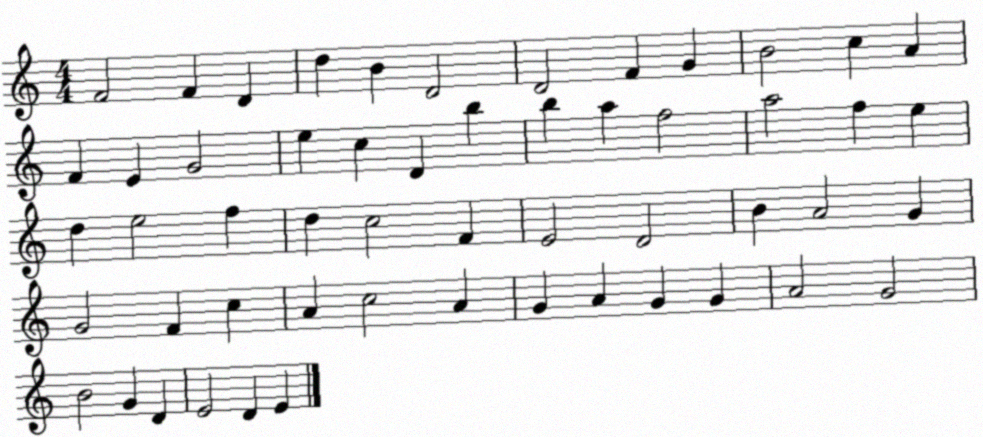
X:1
T:
M:4/4
L:1/8
K:C
F4 F2 D2 | d2 B2 D4 | D4 F2 G2 | B4 c2 A2 |
F2 E2 G4 | e2 c2 D2 b2 | b2 a2 f4 | a4 f2 e2 |
d2 e4 f2 | d2 c4 F2 | E4 D4 | B2 A4 G2 |
G4 F2 c2 | A2 c4 A2 | G2 A2 G2 G2 | A4 G4 |
B4 G2 D2 | E4 D2 E2 |]